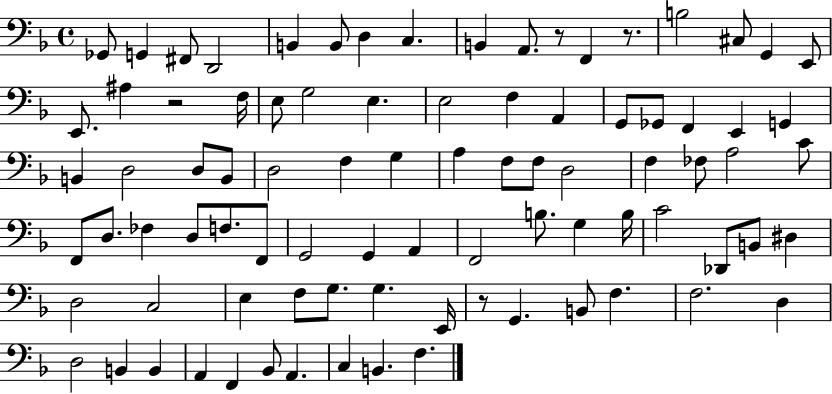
X:1
T:
M:C
L:1/8
K:F clef=bass
_G,, =G,,2 ^F,, D,,4 | =B,,2 =B,, D,2 C,3 | =B,,2 A,,3/2 z F,,2 z3/2 | =B,4 ^C, G,,2 E,, |
E,,3/2 ^A,2 z4 F,/2 | E, G,4 E,3 | E,4 F,2 A,,2 | G,, _G,, F,,2 E,,2 =G,,2 |
=B,,2 D,4 D, =B,, | D,4 F,2 G,2 | A,2 F, F, D,4 | F,2 _F, A,4 C |
F,, D,3/2 _F,2 D, =F,3/2 =F,, | G,,4 G,,2 A,,2 | F,,4 =B,3/2 G,2 =B,/2 | C4 _D,, =B,, ^D,2 |
D,4 C,4 | E,2 F, G,3/2 G,3 E,,/2 | z G,,3 =B,, F,3 | F,6 D,2 |
D,4 =B,,2 =B,,2 | A,,2 F,,2 B,, A,,3 | C,2 =B,,3 F,3 |]